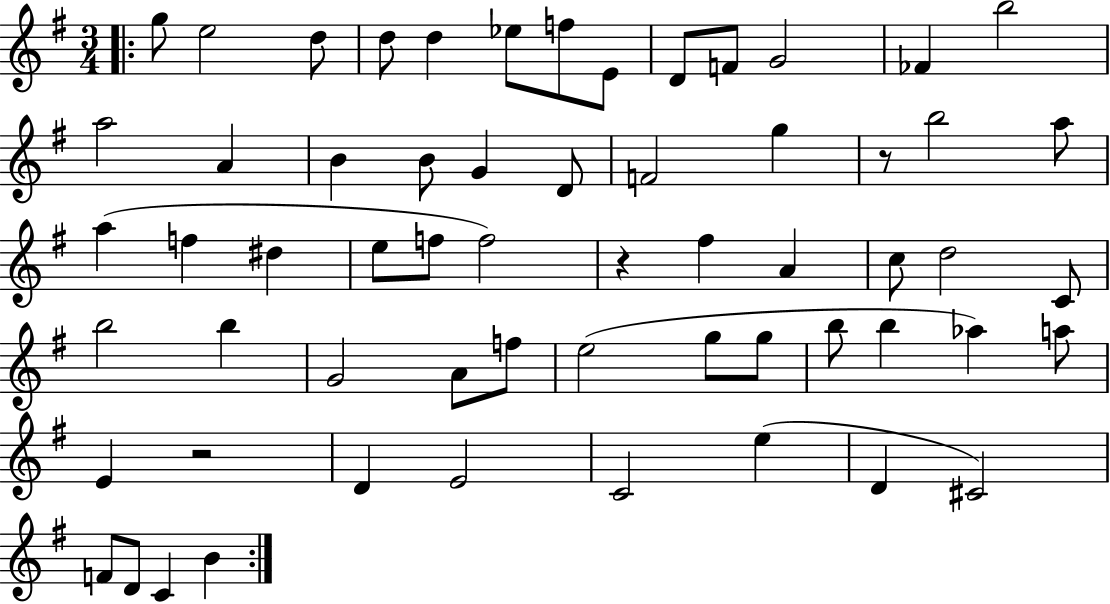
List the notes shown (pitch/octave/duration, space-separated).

G5/e E5/h D5/e D5/e D5/q Eb5/e F5/e E4/e D4/e F4/e G4/h Fb4/q B5/h A5/h A4/q B4/q B4/e G4/q D4/e F4/h G5/q R/e B5/h A5/e A5/q F5/q D#5/q E5/e F5/e F5/h R/q F#5/q A4/q C5/e D5/h C4/e B5/h B5/q G4/h A4/e F5/e E5/h G5/e G5/e B5/e B5/q Ab5/q A5/e E4/q R/h D4/q E4/h C4/h E5/q D4/q C#4/h F4/e D4/e C4/q B4/q